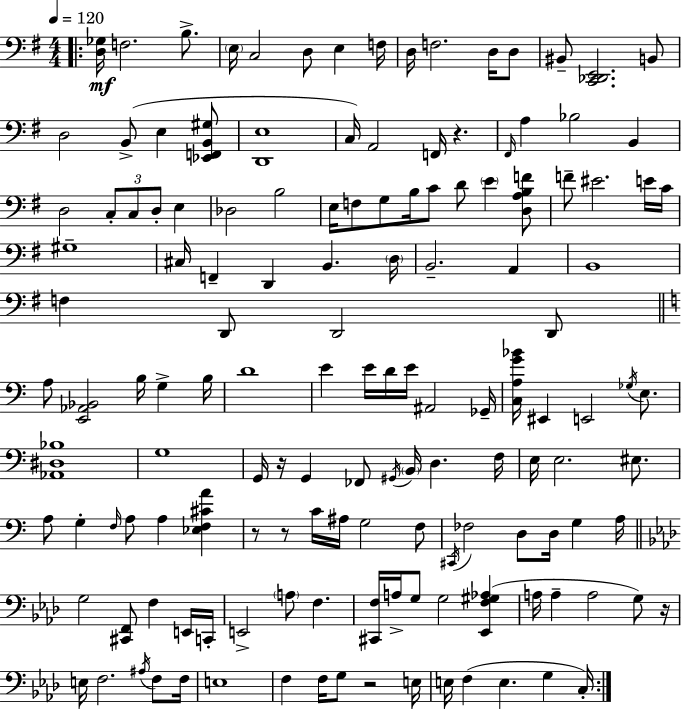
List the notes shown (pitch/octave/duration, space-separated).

[D3,Gb3]/s F3/h. B3/e. E3/s C3/h D3/e E3/q F3/s D3/s F3/h. D3/s D3/e B#2/e [C2,Db2,E2]/h. B2/e D3/h B2/e E3/q [Eb2,F2,B2,G#3]/e [D2,E3]/w C3/s A2/h F2/s R/q. {F#2/s} A3/q Bb3/h B2/q D3/h 3(C3/e C3/e D3/e) E3/q Db3/h B3/h E3/s F3/e G3/e B3/s C4/e D4/e E4/q [D3,A3,B3,F4]/e F4/e E#4/h. E4/s C4/s G#3/w C#3/s F2/q D2/q B2/q. D3/s B2/h. A2/q B2/w F3/q D2/e D2/h D2/e A3/e [E2,Ab2,Bb2]/h B3/s G3/q B3/s D4/w E4/q E4/s D4/s E4/s A#2/h Gb2/s [C3,A3,G4,Bb4]/s E#2/q E2/h {Gb3/s} E3/e. [Ab2,D#3,Bb3]/w G3/w G2/s R/s G2/q Fb2/e {G#2/s} B2/s D3/q. F3/s E3/s E3/h. E#3/e. A3/e G3/q {F3/s} A3/e A3/q [Eb3,F3,C#4,A4]/q R/e R/e C4/s A#3/s G3/h F3/e {C#2/s} Fb3/h D3/e D3/s G3/q A3/s G3/h [C#2,F2]/e F3/q E2/s C2/s E2/h A3/e F3/q. [C#2,F3]/s A3/s G3/e G3/h [Eb2,F3,G#3,Ab3]/q A3/s A3/q A3/h G3/e R/s E3/s F3/h. {A#3/s} F3/e F3/s E3/w F3/q F3/s G3/e R/h E3/s E3/s F3/q E3/q. G3/q C3/s